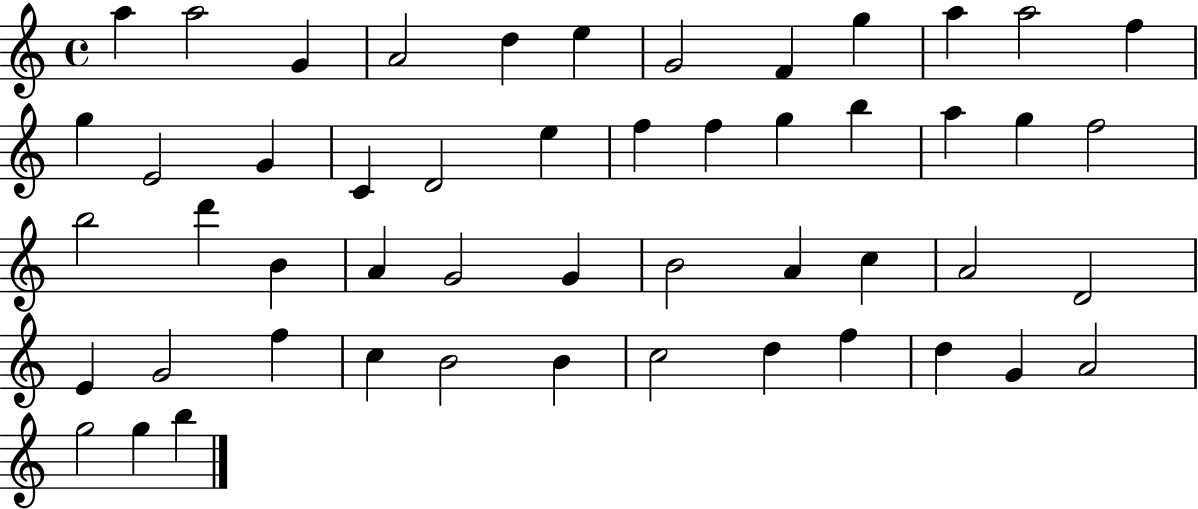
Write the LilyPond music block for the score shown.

{
  \clef treble
  \time 4/4
  \defaultTimeSignature
  \key c \major
  a''4 a''2 g'4 | a'2 d''4 e''4 | g'2 f'4 g''4 | a''4 a''2 f''4 | \break g''4 e'2 g'4 | c'4 d'2 e''4 | f''4 f''4 g''4 b''4 | a''4 g''4 f''2 | \break b''2 d'''4 b'4 | a'4 g'2 g'4 | b'2 a'4 c''4 | a'2 d'2 | \break e'4 g'2 f''4 | c''4 b'2 b'4 | c''2 d''4 f''4 | d''4 g'4 a'2 | \break g''2 g''4 b''4 | \bar "|."
}